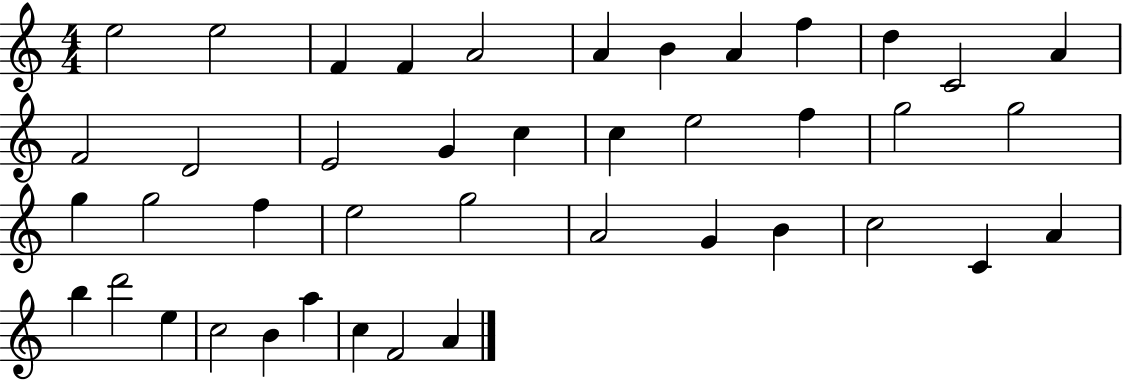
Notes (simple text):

E5/h E5/h F4/q F4/q A4/h A4/q B4/q A4/q F5/q D5/q C4/h A4/q F4/h D4/h E4/h G4/q C5/q C5/q E5/h F5/q G5/h G5/h G5/q G5/h F5/q E5/h G5/h A4/h G4/q B4/q C5/h C4/q A4/q B5/q D6/h E5/q C5/h B4/q A5/q C5/q F4/h A4/q